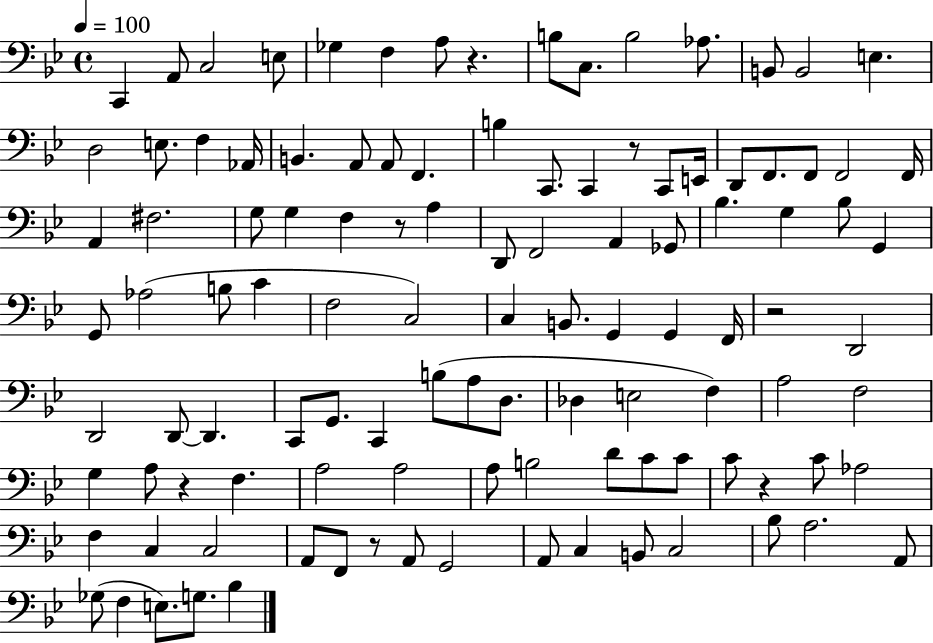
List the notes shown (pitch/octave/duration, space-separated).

C2/q A2/e C3/h E3/e Gb3/q F3/q A3/e R/q. B3/e C3/e. B3/h Ab3/e. B2/e B2/h E3/q. D3/h E3/e. F3/q Ab2/s B2/q. A2/e A2/e F2/q. B3/q C2/e. C2/q R/e C2/e E2/s D2/e F2/e. F2/e F2/h F2/s A2/q F#3/h. G3/e G3/q F3/q R/e A3/q D2/e F2/h A2/q Gb2/e Bb3/q. G3/q Bb3/e G2/q G2/e Ab3/h B3/e C4/q F3/h C3/h C3/q B2/e. G2/q G2/q F2/s R/h D2/h D2/h D2/e D2/q. C2/e G2/e. C2/q B3/e A3/e D3/e. Db3/q E3/h F3/q A3/h F3/h G3/q A3/e R/q F3/q. A3/h A3/h A3/e B3/h D4/e C4/e C4/e C4/e R/q C4/e Ab3/h F3/q C3/q C3/h A2/e F2/e R/e A2/e G2/h A2/e C3/q B2/e C3/h Bb3/e A3/h. A2/e Gb3/e F3/q E3/e. G3/e. Bb3/q